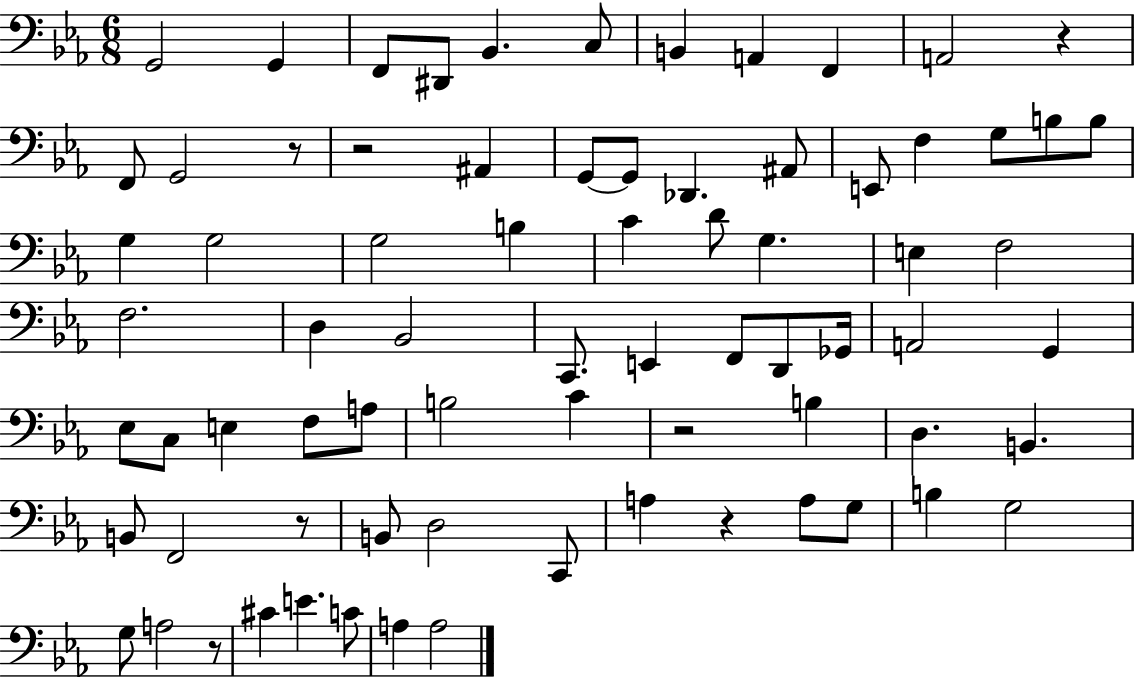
{
  \clef bass
  \numericTimeSignature
  \time 6/8
  \key ees \major
  g,2 g,4 | f,8 dis,8 bes,4. c8 | b,4 a,4 f,4 | a,2 r4 | \break f,8 g,2 r8 | r2 ais,4 | g,8~ g,8 des,4. ais,8 | e,8 f4 g8 b8 b8 | \break g4 g2 | g2 b4 | c'4 d'8 g4. | e4 f2 | \break f2. | d4 bes,2 | c,8. e,4 f,8 d,8 ges,16 | a,2 g,4 | \break ees8 c8 e4 f8 a8 | b2 c'4 | r2 b4 | d4. b,4. | \break b,8 f,2 r8 | b,8 d2 c,8 | a4 r4 a8 g8 | b4 g2 | \break g8 a2 r8 | cis'4 e'4. c'8 | a4 a2 | \bar "|."
}